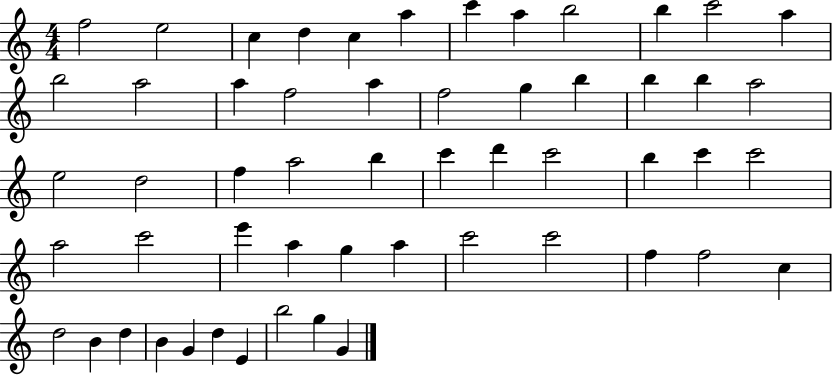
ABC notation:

X:1
T:
M:4/4
L:1/8
K:C
f4 e4 | c2 d2 c2 a2 | c'2 a2 b4 | b2 c'4 a2 |
b4 a4 | a2 f4 a2 | f4 g2 b2 | b2 b2 a4 |
e4 d4 | f2 a4 b2 | c'2 d'2 c'4 | b2 c'2 c'4 |
a4 c'4 | e'2 a2 g2 a2 | c'4 c'4 | f2 f4 c2 |
d4 B2 d2 | B2 G2 d2 E2 | b4 g2 G2 |]